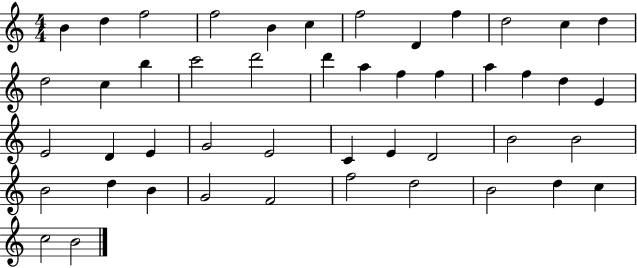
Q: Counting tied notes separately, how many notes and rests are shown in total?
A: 47